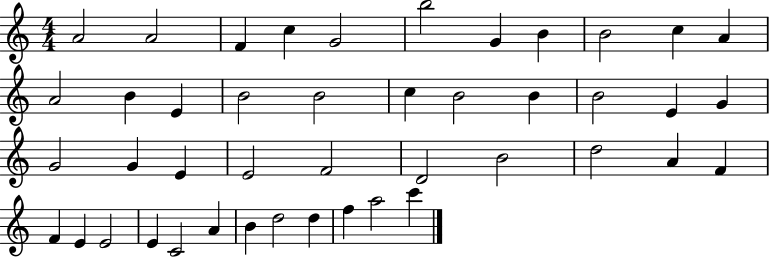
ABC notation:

X:1
T:
M:4/4
L:1/8
K:C
A4 A4 | F2 c2 G4 | b4 G2 B2 | B4 c2 A2 |
A4 B2 E2 | B4 B4 | c2 B4 B2 | B4 E2 G2 |
G4 G2 E2 | E4 F4 | D4 B4 | d4 A2 F2 |
F2 E2 E4 | E2 C4 A2 | B2 d4 d2 | f2 a4 c'2 |]